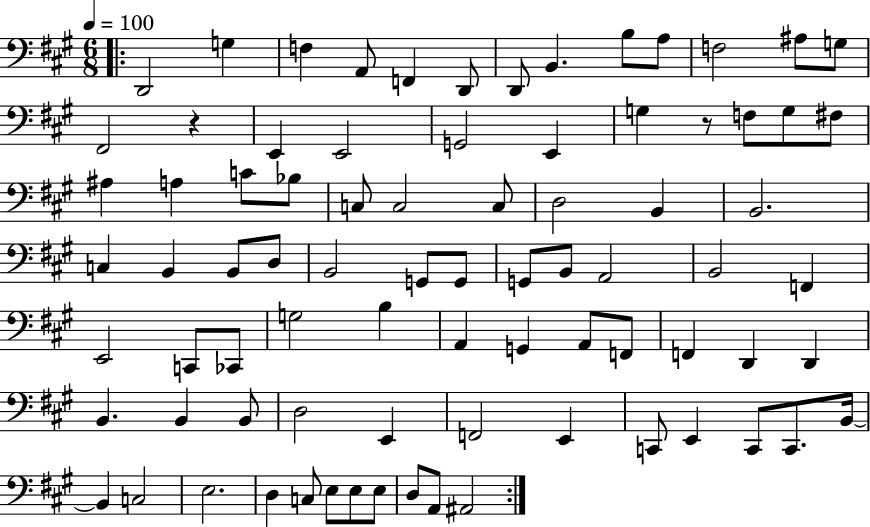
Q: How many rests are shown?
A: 2